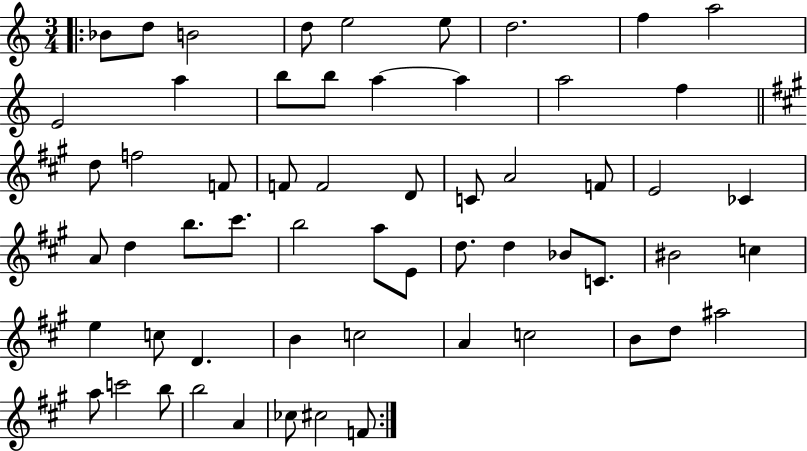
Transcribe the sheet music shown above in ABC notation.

X:1
T:
M:3/4
L:1/8
K:C
|: _B d =B4 | d e4 e | d6 | f2 a4 |
E4 a2 | b b a2- a2 | a4 f2 ||
K:A
d =f4 =F | =F =F4 D | =C A4 =F | E4 _C2 |
A d2 b3/2 c'3/2 | b4 a E | d3/2 d2 _B =C3/2 | ^B4 =c2 |
e2 =c D3 | B2 =c4 | A2 =c4 | B d ^a4 |
a =c'4 b | b4 A2 | _c ^c4 =F :|